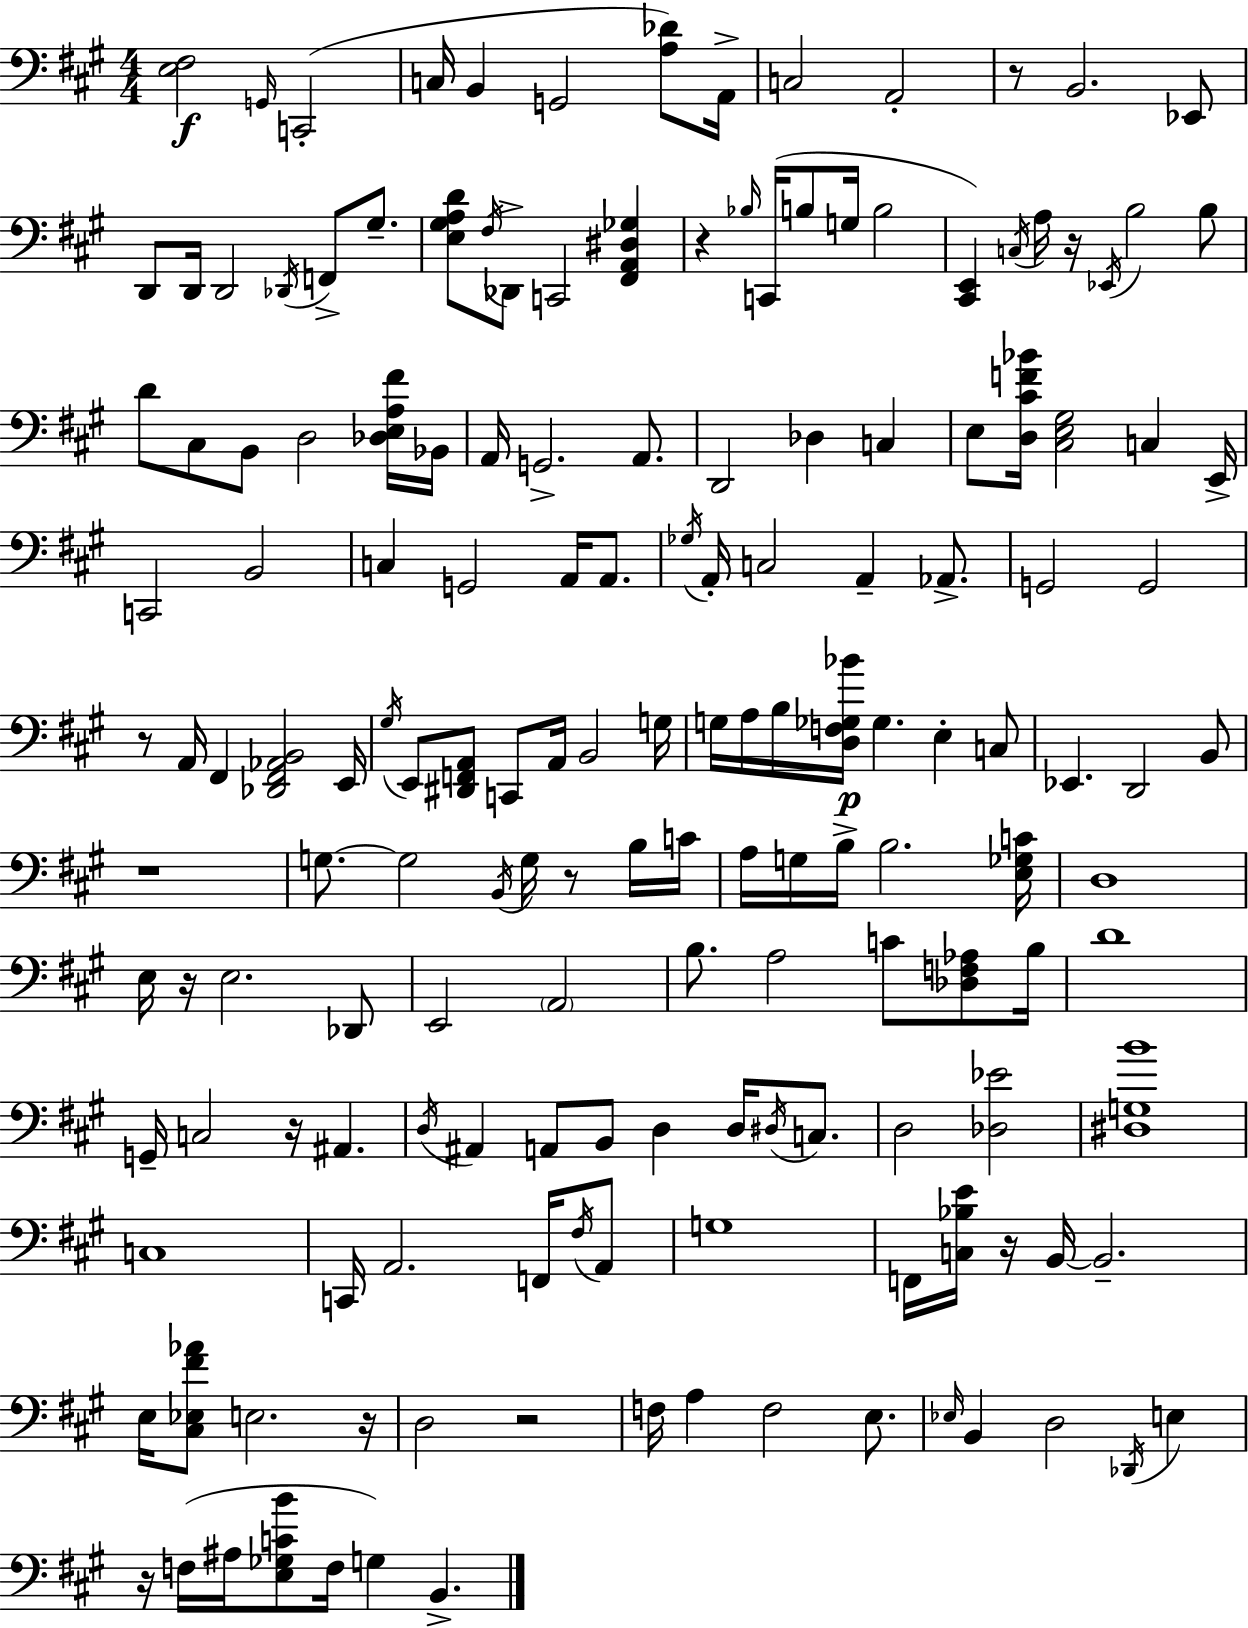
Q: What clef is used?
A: bass